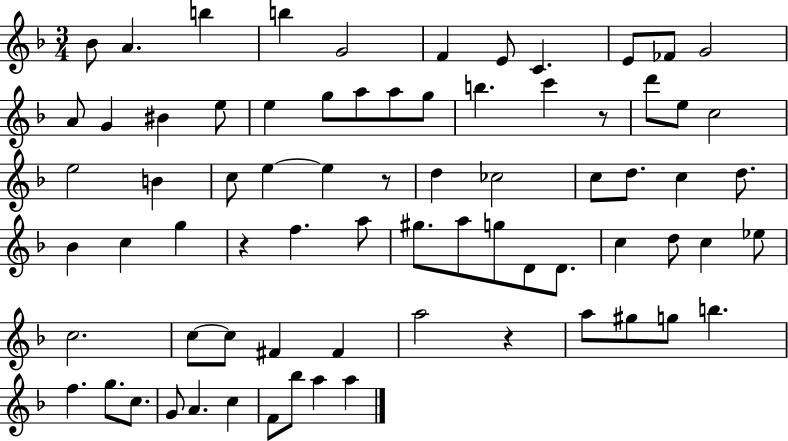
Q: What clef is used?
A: treble